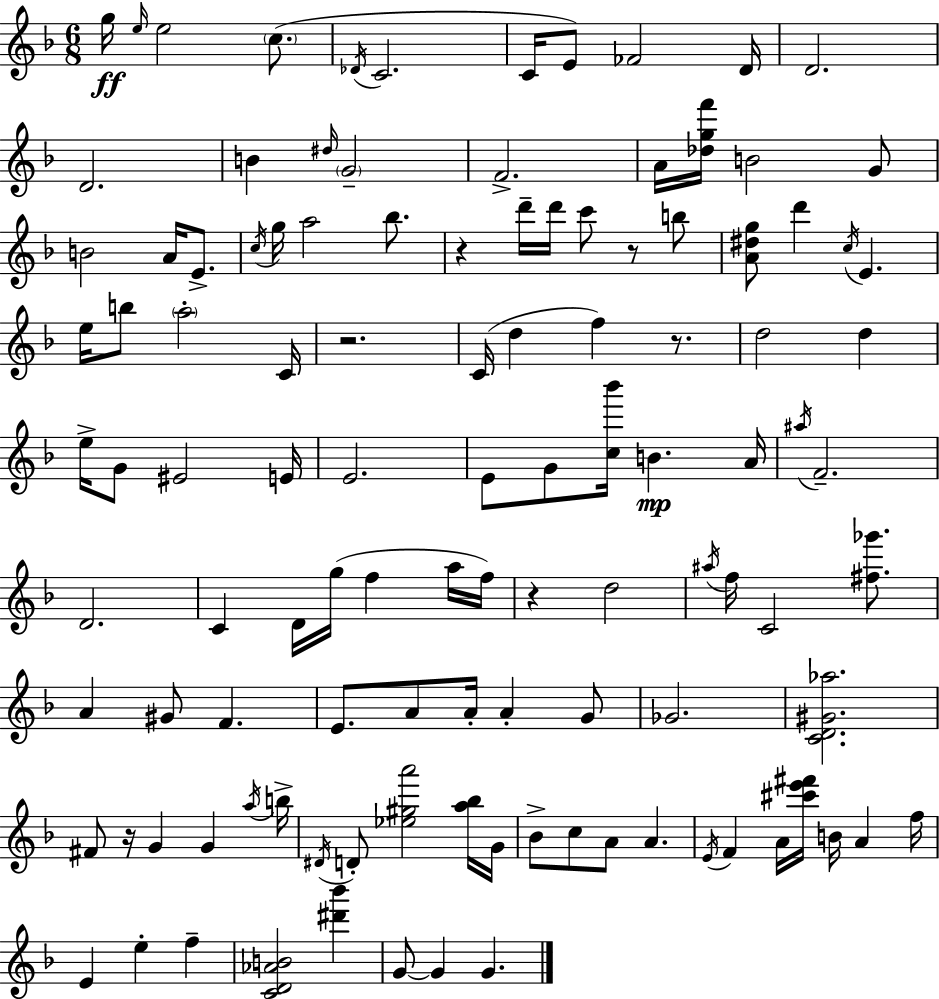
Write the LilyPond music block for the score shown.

{
  \clef treble
  \numericTimeSignature
  \time 6/8
  \key f \major
  g''16\ff \grace { e''16 } e''2 \parenthesize c''8.( | \acciaccatura { des'16 } c'2. | c'16 e'8) fes'2 d'16 | d'2. | \break d'2. | b'4 \grace { dis''16 } \parenthesize g'2-- | f'2.-> | a'16 <des'' g'' f'''>16 b'2 g'8 | \break b'2 a'16 e'8.-> | \acciaccatura { c''16 } g''16 a''2 bes''8. | r4 d'''16-- d'''16 c'''8 r8 b''8 | <a' dis'' g''>8 d'''4 \acciaccatura { c''16 } e'4. | \break e''16 b''8 \parenthesize a''2-. c'16 | r2. | c'16( d''4 f''4) r8. | d''2 d''4 | \break e''16-> g'8 eis'2 e'16 | e'2. | e'8 g'8 <c'' bes'''>16 b'4.\mp a'16 | \acciaccatura { ais''16 } f'2.-- | \break d'2. | c'4 d'16 g''16( f''4 a''16 f''16) | r4 d''2 | \acciaccatura { ais''16 } f''16 c'2 <fis'' ges'''>8. | \break a'4 gis'8 f'4. | e'8. a'8 a'16-. a'4-. g'8 | ges'2. | <c' d' gis' aes''>2. | \break fis'8 r16 g'4 g'4 \acciaccatura { a''16 } b''16-> | \acciaccatura { dis'16 } d'8-. <ees'' gis'' a'''>2 <a'' bes''>16 g'16 | bes'8-> c''8 a'8 a'4. | \acciaccatura { e'16 } f'4 a'16 <cis''' e''' fis'''>16 b'16 a'4 f''16 | \break e'4 e''4-. f''4-- | <c' d' aes' b'>2 <dis''' bes'''>4 | g'8~ g'4 g'4. | \bar "|."
}